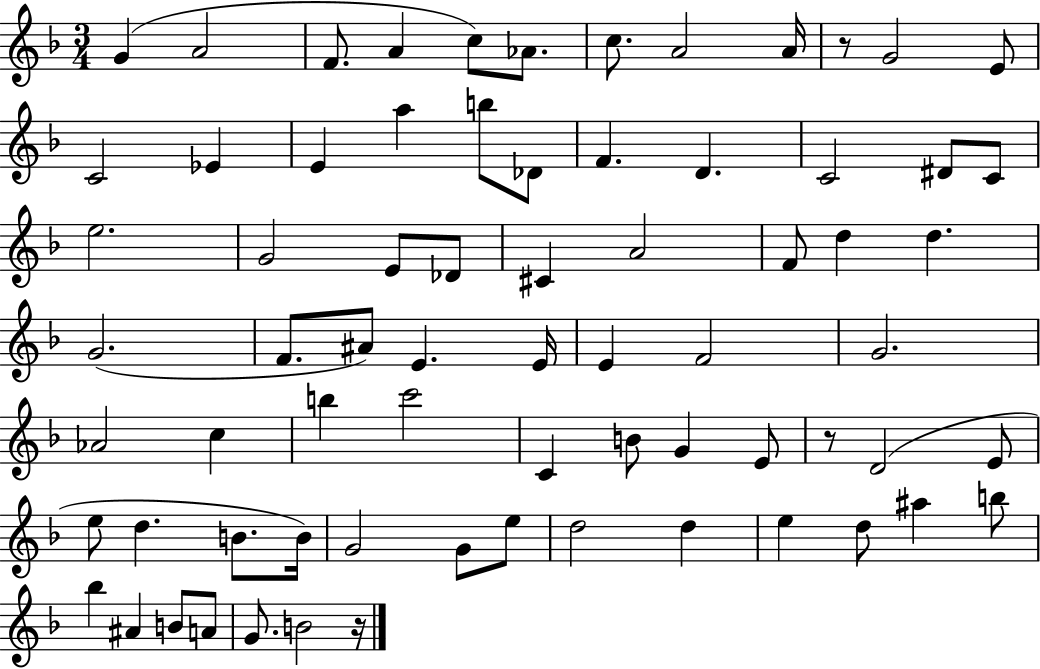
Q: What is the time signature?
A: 3/4